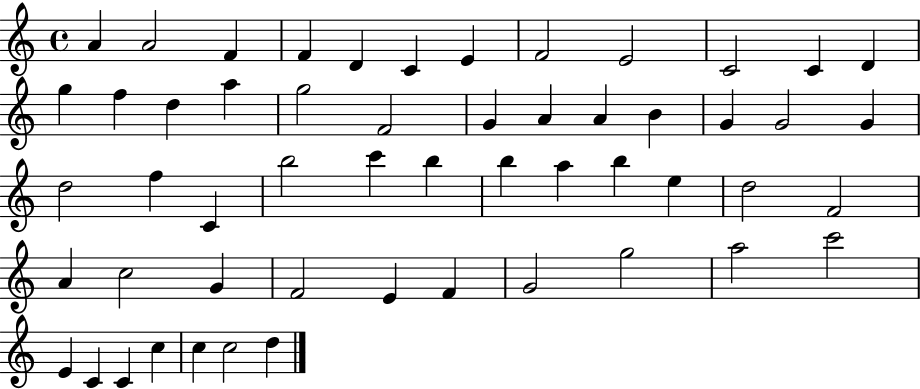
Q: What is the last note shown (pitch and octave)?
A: D5